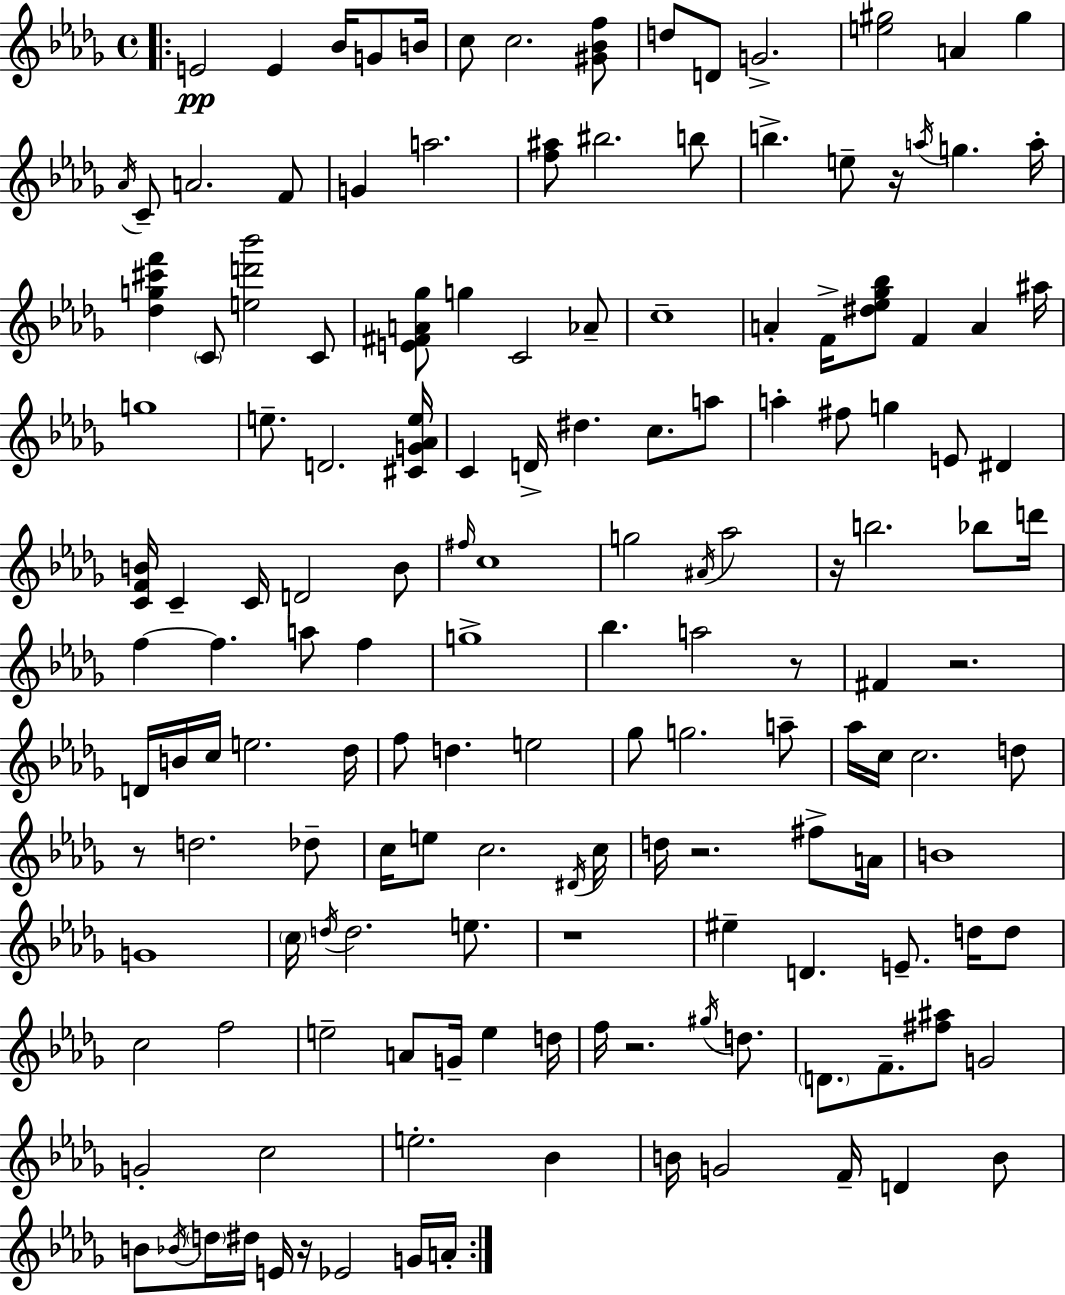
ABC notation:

X:1
T:
M:C
L:1/8
K:Bbm
|: !pp!=E4 =E2 B/2 =G =B/2 | c c6 [^GBf] | =d =D !accent!=G6 | [=e^g]4 =A2 ^g2 |
{/A/2} !tenuto!C =A6 F | =G2 =a6 | [f^a] ^b6 =b | !accent!=b3 !tenuto!=e z/2 {/=a/2} =g3 .=a/2 |
[d=g^c'f']2 =C [=e=d'b']4 =C | [=E^F=Ag] =g2 C4 !tenuto!_A | !tenuto!c8 | .=A2 !accent!F/2 [^degb] F2 =A2 ^a/2 |
=g8 | !tenuto!=e3/2 =D6 [^C=GA=e]/2 | C2 !accent!=D/2 ^d3 c3/2 =a | .=a2 ^f =g2 =E ^D2 |
[CF=B]/2 !tenuto!C2 C/2 =D4 =B | {^f/2} c8 | =g4 {/^A/2} _a4 | z/2 =b6 _b =d'/2 |
f2- f3 =a f2 | !accent!=g8 | b3 =a4 z | ^F2 z6 |
=D/2 =B/2 c/2 =e6 _d/2 | f =d3 =e4 | g =g6 !tenuto!=a | a/2 c/2 c6 =d |
z =d6 !tenuto!_d | c/2 =e c6 {/^D/2} c/2 | =d/2 z6 !accent!^f =A/2 | =B8 |
=G8 | c/2 {/=d/2} =d6 =e3/2 | z8 | !tenuto!^e2 =D3 !tenuto!=E3/2 =d/2 =d |
c4 f4 | !tenuto!=e4 =A !tenuto!=G/2 =e2 =d/2 | f/2 z6 {/^g/2} =d3/2 | =D3/2 !tenuto!F3/2 [^f^a] =G4 |
.=G4 c4 | .=e6 B2 | =B/2 =G4 !tenuto!F/2 =D2 =B | =B {/_B/2} =d/2 ^d/2 =E/2 z/2 _E4 =G/2 .=A/2 :|